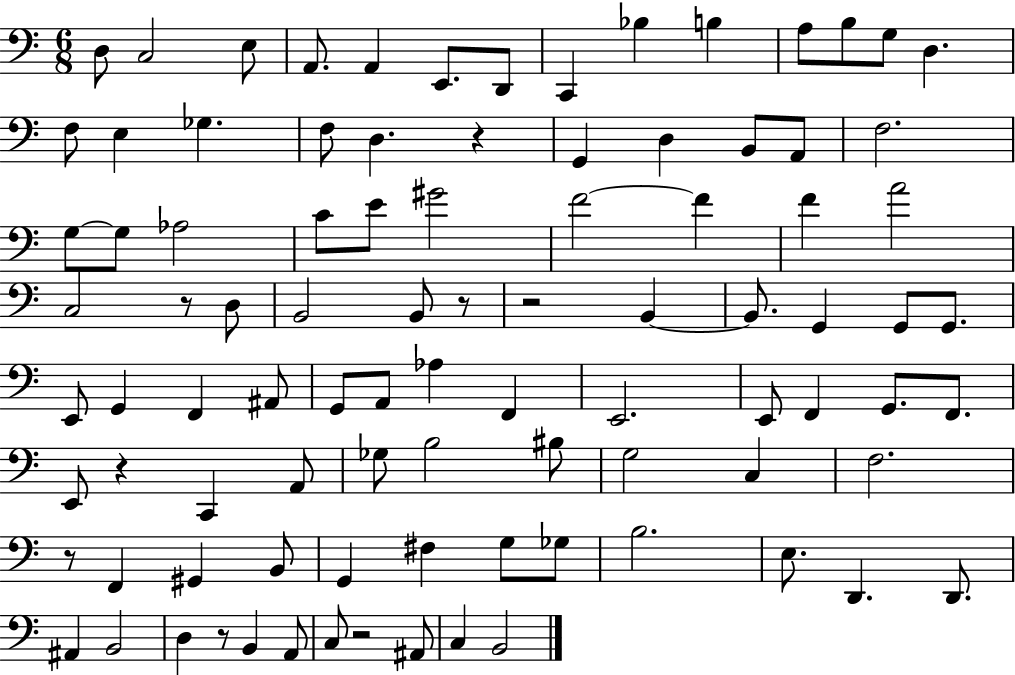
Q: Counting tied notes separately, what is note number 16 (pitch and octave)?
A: E3